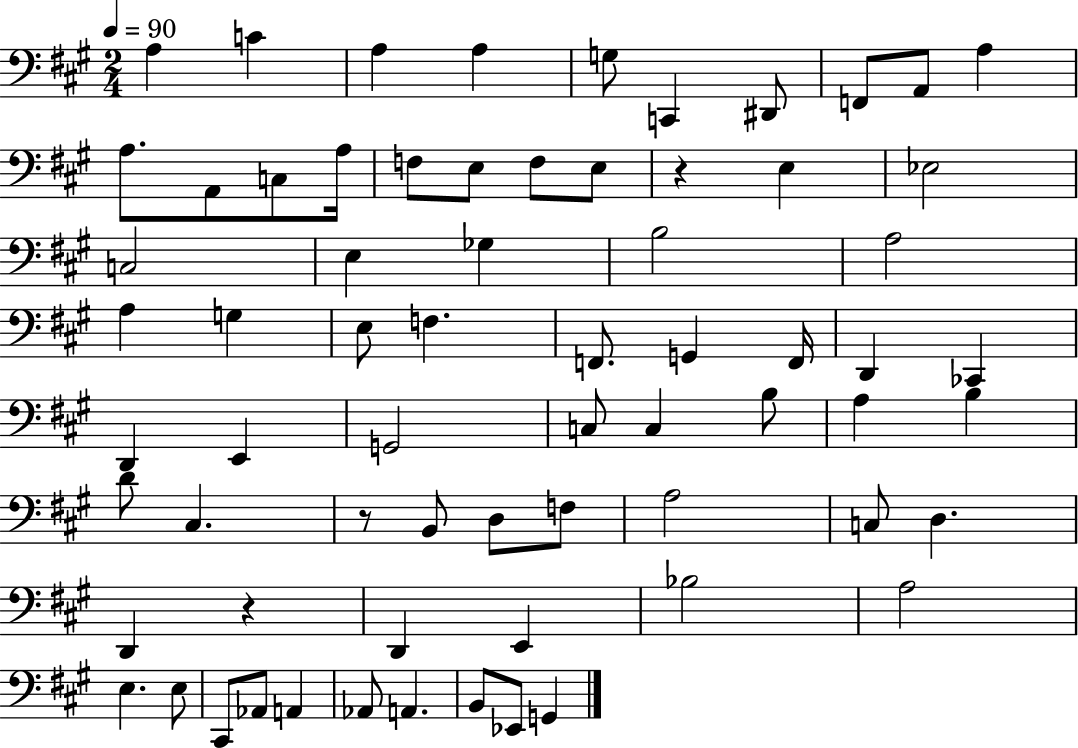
X:1
T:
M:2/4
L:1/8
Q:1/4=90
K:A clef=bass
A,2 =C2 | A,2 A,2 | =G, =C,,2 ^D,, | =F,, A,, A,2 |
A,3/2 A,, =C, A,/2 | =F, E, =F, E, | z2 E,2 | _E,4 |
=C,4 | E,2 _G,2 | B,4 | A,4 |
A,2 =G,2 | E, =F,3 | =F,,3/2 =G,,2 =F,,/2 | D,,2 _C,,2 |
D,,2 E,,2 | =G,,4 | =C, =C,2 B, | A,2 B,2 |
D C,3 | z B,, D, =F, | A,4 | =C, D,3 |
D,,2 z2 | D,,2 E,,2 | _B,4 | A,4 |
E,3 E, | C,, _A,, =A,,2 | _A,, =A,,3 | B,, _E,, =G,,2 |]